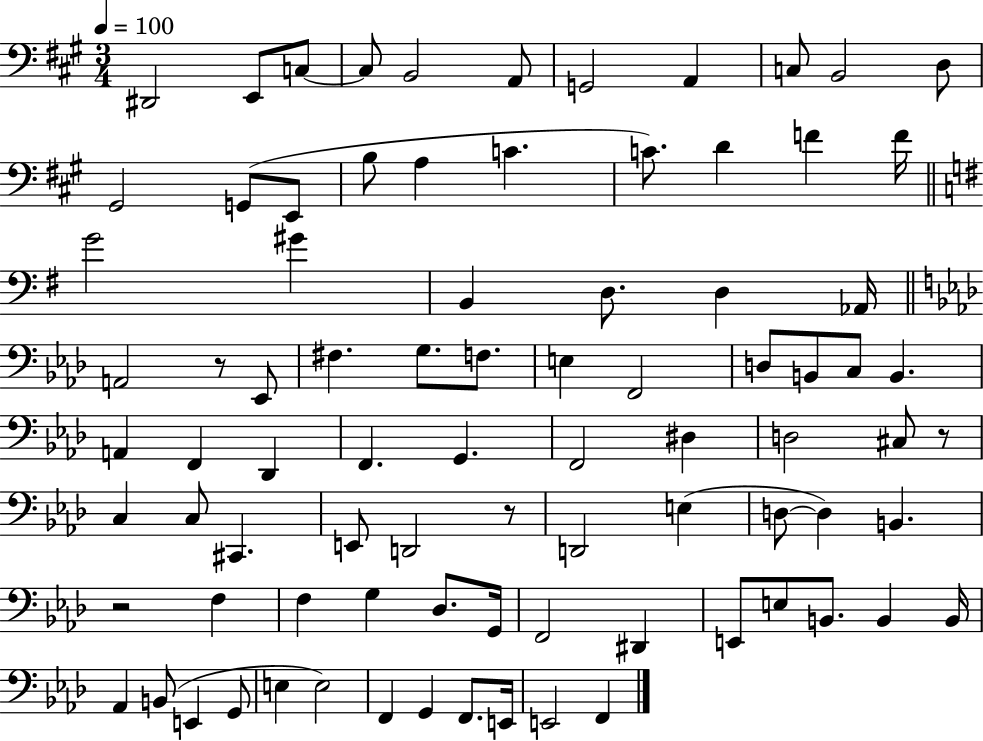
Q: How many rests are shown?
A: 4